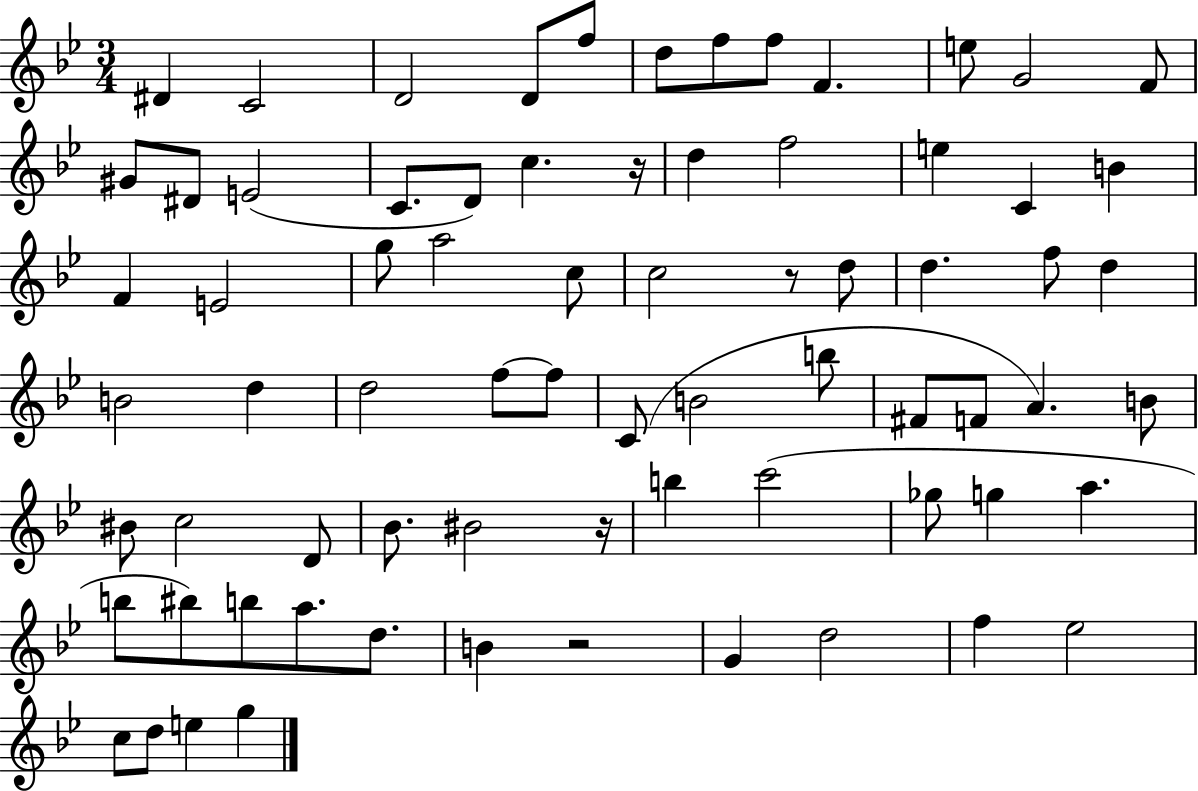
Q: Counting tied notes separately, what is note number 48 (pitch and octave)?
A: D4